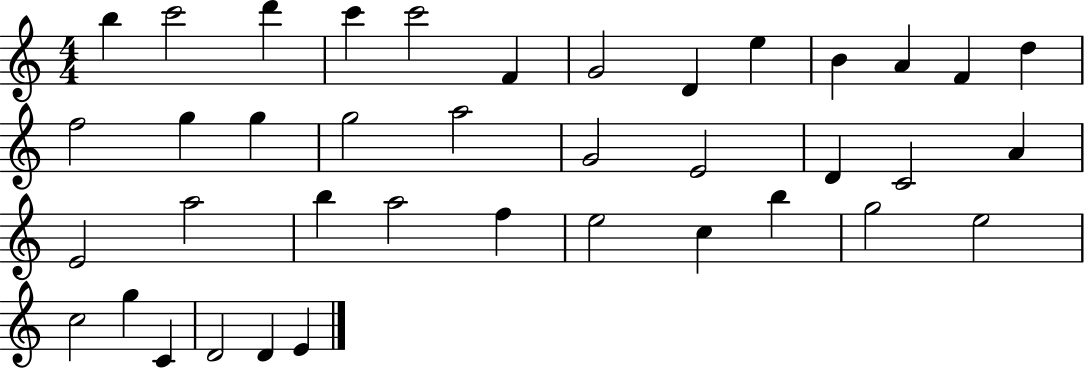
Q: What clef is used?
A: treble